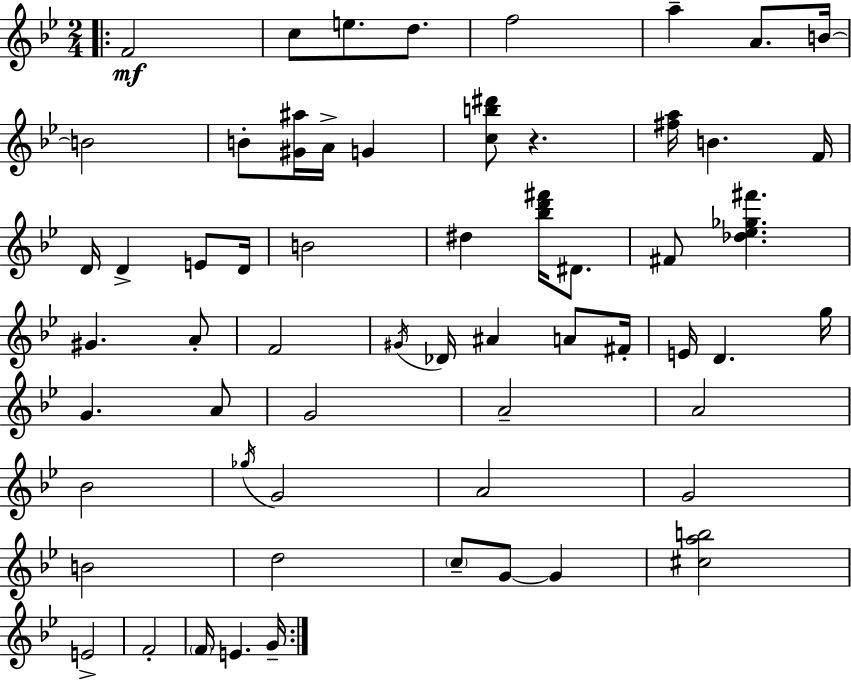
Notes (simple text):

F4/h C5/e E5/e. D5/e. F5/h A5/q A4/e. B4/s B4/h B4/e [G#4,A#5]/s A4/s G4/q [C5,B5,D#6]/e R/q. [F#5,A5]/s B4/q. F4/s D4/s D4/q E4/e D4/s B4/h D#5/q [Bb5,D6,F#6]/s D#4/e. F#4/e [Db5,Eb5,Gb5,F#6]/q. G#4/q. A4/e F4/h {G#4/s} Db4/s A#4/q A4/e F#4/s E4/s D4/q. G5/s G4/q. A4/e G4/h A4/h A4/h Bb4/h {Gb5/s} G4/h A4/h G4/h B4/h D5/h C5/e G4/e G4/q [C#5,A5,B5]/h E4/h F4/h F4/s E4/q. G4/s